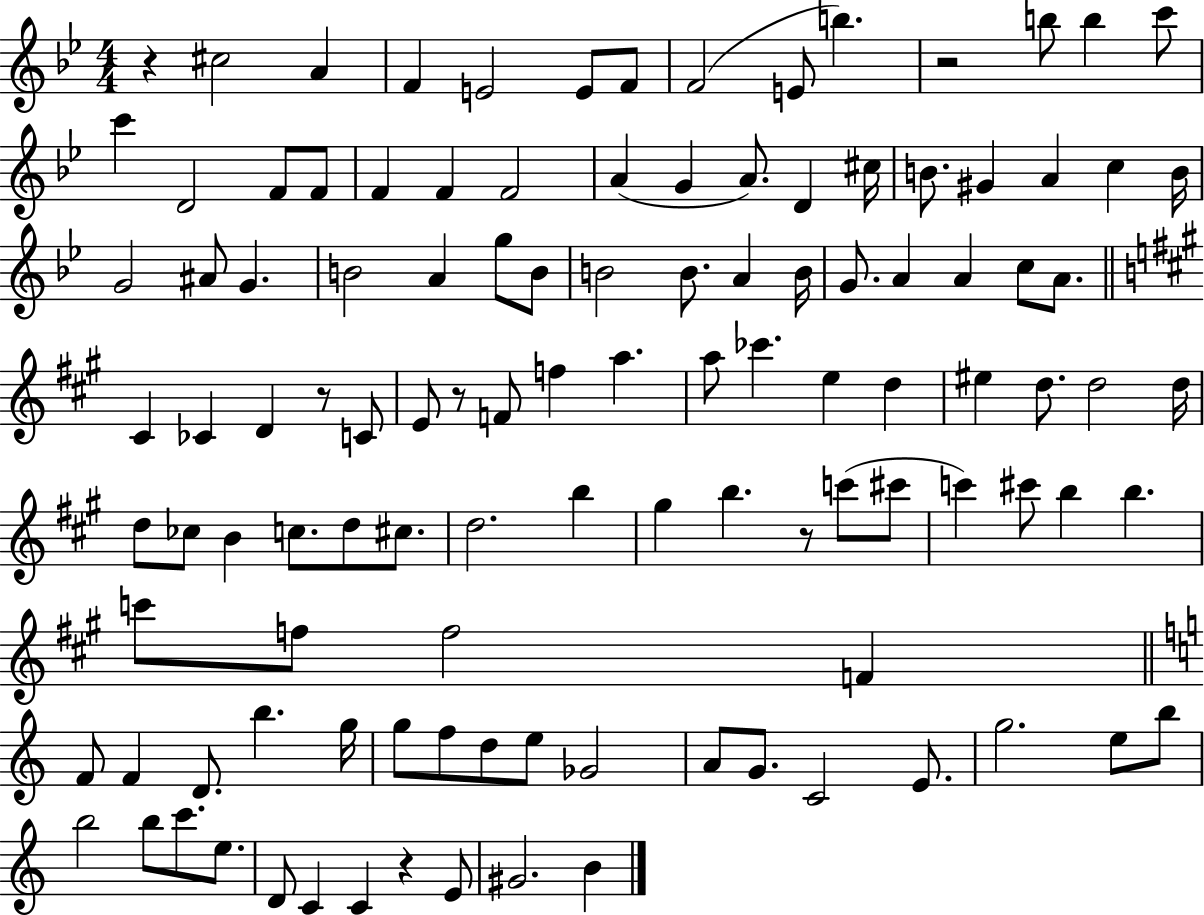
R/q C#5/h A4/q F4/q E4/h E4/e F4/e F4/h E4/e B5/q. R/h B5/e B5/q C6/e C6/q D4/h F4/e F4/e F4/q F4/q F4/h A4/q G4/q A4/e. D4/q C#5/s B4/e. G#4/q A4/q C5/q B4/s G4/h A#4/e G4/q. B4/h A4/q G5/e B4/e B4/h B4/e. A4/q B4/s G4/e. A4/q A4/q C5/e A4/e. C#4/q Cb4/q D4/q R/e C4/e E4/e R/e F4/e F5/q A5/q. A5/e Cb6/q. E5/q D5/q E#5/q D5/e. D5/h D5/s D5/e Cb5/e B4/q C5/e. D5/e C#5/e. D5/h. B5/q G#5/q B5/q. R/e C6/e C#6/e C6/q C#6/e B5/q B5/q. C6/e F5/e F5/h F4/q F4/e F4/q D4/e. B5/q. G5/s G5/e F5/e D5/e E5/e Gb4/h A4/e G4/e. C4/h E4/e. G5/h. E5/e B5/e B5/h B5/e C6/e. E5/e. D4/e C4/q C4/q R/q E4/e G#4/h. B4/q